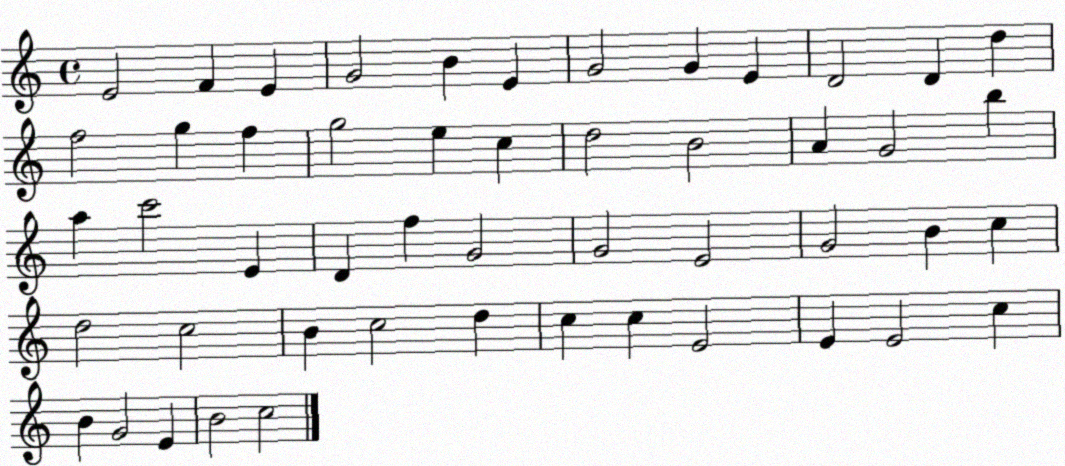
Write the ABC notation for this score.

X:1
T:
M:C
L:1/8
K:C
E4 F2 E2 | G4 B2 E2 | G4 G2 E2 | D4 D2 d2 |
f4 g2 f2 | g4 e2 c2 | d4 B4 | A2 G4 b2 |
a2 c'4 E2 | D2 f2 G4 | G4 E4 | G4 B2 c2 |
d4 c4 | B2 c4 d2 | c2 c2 E4 | E2 E4 c2 |
B2 G4 E2 | B4 c4 |]